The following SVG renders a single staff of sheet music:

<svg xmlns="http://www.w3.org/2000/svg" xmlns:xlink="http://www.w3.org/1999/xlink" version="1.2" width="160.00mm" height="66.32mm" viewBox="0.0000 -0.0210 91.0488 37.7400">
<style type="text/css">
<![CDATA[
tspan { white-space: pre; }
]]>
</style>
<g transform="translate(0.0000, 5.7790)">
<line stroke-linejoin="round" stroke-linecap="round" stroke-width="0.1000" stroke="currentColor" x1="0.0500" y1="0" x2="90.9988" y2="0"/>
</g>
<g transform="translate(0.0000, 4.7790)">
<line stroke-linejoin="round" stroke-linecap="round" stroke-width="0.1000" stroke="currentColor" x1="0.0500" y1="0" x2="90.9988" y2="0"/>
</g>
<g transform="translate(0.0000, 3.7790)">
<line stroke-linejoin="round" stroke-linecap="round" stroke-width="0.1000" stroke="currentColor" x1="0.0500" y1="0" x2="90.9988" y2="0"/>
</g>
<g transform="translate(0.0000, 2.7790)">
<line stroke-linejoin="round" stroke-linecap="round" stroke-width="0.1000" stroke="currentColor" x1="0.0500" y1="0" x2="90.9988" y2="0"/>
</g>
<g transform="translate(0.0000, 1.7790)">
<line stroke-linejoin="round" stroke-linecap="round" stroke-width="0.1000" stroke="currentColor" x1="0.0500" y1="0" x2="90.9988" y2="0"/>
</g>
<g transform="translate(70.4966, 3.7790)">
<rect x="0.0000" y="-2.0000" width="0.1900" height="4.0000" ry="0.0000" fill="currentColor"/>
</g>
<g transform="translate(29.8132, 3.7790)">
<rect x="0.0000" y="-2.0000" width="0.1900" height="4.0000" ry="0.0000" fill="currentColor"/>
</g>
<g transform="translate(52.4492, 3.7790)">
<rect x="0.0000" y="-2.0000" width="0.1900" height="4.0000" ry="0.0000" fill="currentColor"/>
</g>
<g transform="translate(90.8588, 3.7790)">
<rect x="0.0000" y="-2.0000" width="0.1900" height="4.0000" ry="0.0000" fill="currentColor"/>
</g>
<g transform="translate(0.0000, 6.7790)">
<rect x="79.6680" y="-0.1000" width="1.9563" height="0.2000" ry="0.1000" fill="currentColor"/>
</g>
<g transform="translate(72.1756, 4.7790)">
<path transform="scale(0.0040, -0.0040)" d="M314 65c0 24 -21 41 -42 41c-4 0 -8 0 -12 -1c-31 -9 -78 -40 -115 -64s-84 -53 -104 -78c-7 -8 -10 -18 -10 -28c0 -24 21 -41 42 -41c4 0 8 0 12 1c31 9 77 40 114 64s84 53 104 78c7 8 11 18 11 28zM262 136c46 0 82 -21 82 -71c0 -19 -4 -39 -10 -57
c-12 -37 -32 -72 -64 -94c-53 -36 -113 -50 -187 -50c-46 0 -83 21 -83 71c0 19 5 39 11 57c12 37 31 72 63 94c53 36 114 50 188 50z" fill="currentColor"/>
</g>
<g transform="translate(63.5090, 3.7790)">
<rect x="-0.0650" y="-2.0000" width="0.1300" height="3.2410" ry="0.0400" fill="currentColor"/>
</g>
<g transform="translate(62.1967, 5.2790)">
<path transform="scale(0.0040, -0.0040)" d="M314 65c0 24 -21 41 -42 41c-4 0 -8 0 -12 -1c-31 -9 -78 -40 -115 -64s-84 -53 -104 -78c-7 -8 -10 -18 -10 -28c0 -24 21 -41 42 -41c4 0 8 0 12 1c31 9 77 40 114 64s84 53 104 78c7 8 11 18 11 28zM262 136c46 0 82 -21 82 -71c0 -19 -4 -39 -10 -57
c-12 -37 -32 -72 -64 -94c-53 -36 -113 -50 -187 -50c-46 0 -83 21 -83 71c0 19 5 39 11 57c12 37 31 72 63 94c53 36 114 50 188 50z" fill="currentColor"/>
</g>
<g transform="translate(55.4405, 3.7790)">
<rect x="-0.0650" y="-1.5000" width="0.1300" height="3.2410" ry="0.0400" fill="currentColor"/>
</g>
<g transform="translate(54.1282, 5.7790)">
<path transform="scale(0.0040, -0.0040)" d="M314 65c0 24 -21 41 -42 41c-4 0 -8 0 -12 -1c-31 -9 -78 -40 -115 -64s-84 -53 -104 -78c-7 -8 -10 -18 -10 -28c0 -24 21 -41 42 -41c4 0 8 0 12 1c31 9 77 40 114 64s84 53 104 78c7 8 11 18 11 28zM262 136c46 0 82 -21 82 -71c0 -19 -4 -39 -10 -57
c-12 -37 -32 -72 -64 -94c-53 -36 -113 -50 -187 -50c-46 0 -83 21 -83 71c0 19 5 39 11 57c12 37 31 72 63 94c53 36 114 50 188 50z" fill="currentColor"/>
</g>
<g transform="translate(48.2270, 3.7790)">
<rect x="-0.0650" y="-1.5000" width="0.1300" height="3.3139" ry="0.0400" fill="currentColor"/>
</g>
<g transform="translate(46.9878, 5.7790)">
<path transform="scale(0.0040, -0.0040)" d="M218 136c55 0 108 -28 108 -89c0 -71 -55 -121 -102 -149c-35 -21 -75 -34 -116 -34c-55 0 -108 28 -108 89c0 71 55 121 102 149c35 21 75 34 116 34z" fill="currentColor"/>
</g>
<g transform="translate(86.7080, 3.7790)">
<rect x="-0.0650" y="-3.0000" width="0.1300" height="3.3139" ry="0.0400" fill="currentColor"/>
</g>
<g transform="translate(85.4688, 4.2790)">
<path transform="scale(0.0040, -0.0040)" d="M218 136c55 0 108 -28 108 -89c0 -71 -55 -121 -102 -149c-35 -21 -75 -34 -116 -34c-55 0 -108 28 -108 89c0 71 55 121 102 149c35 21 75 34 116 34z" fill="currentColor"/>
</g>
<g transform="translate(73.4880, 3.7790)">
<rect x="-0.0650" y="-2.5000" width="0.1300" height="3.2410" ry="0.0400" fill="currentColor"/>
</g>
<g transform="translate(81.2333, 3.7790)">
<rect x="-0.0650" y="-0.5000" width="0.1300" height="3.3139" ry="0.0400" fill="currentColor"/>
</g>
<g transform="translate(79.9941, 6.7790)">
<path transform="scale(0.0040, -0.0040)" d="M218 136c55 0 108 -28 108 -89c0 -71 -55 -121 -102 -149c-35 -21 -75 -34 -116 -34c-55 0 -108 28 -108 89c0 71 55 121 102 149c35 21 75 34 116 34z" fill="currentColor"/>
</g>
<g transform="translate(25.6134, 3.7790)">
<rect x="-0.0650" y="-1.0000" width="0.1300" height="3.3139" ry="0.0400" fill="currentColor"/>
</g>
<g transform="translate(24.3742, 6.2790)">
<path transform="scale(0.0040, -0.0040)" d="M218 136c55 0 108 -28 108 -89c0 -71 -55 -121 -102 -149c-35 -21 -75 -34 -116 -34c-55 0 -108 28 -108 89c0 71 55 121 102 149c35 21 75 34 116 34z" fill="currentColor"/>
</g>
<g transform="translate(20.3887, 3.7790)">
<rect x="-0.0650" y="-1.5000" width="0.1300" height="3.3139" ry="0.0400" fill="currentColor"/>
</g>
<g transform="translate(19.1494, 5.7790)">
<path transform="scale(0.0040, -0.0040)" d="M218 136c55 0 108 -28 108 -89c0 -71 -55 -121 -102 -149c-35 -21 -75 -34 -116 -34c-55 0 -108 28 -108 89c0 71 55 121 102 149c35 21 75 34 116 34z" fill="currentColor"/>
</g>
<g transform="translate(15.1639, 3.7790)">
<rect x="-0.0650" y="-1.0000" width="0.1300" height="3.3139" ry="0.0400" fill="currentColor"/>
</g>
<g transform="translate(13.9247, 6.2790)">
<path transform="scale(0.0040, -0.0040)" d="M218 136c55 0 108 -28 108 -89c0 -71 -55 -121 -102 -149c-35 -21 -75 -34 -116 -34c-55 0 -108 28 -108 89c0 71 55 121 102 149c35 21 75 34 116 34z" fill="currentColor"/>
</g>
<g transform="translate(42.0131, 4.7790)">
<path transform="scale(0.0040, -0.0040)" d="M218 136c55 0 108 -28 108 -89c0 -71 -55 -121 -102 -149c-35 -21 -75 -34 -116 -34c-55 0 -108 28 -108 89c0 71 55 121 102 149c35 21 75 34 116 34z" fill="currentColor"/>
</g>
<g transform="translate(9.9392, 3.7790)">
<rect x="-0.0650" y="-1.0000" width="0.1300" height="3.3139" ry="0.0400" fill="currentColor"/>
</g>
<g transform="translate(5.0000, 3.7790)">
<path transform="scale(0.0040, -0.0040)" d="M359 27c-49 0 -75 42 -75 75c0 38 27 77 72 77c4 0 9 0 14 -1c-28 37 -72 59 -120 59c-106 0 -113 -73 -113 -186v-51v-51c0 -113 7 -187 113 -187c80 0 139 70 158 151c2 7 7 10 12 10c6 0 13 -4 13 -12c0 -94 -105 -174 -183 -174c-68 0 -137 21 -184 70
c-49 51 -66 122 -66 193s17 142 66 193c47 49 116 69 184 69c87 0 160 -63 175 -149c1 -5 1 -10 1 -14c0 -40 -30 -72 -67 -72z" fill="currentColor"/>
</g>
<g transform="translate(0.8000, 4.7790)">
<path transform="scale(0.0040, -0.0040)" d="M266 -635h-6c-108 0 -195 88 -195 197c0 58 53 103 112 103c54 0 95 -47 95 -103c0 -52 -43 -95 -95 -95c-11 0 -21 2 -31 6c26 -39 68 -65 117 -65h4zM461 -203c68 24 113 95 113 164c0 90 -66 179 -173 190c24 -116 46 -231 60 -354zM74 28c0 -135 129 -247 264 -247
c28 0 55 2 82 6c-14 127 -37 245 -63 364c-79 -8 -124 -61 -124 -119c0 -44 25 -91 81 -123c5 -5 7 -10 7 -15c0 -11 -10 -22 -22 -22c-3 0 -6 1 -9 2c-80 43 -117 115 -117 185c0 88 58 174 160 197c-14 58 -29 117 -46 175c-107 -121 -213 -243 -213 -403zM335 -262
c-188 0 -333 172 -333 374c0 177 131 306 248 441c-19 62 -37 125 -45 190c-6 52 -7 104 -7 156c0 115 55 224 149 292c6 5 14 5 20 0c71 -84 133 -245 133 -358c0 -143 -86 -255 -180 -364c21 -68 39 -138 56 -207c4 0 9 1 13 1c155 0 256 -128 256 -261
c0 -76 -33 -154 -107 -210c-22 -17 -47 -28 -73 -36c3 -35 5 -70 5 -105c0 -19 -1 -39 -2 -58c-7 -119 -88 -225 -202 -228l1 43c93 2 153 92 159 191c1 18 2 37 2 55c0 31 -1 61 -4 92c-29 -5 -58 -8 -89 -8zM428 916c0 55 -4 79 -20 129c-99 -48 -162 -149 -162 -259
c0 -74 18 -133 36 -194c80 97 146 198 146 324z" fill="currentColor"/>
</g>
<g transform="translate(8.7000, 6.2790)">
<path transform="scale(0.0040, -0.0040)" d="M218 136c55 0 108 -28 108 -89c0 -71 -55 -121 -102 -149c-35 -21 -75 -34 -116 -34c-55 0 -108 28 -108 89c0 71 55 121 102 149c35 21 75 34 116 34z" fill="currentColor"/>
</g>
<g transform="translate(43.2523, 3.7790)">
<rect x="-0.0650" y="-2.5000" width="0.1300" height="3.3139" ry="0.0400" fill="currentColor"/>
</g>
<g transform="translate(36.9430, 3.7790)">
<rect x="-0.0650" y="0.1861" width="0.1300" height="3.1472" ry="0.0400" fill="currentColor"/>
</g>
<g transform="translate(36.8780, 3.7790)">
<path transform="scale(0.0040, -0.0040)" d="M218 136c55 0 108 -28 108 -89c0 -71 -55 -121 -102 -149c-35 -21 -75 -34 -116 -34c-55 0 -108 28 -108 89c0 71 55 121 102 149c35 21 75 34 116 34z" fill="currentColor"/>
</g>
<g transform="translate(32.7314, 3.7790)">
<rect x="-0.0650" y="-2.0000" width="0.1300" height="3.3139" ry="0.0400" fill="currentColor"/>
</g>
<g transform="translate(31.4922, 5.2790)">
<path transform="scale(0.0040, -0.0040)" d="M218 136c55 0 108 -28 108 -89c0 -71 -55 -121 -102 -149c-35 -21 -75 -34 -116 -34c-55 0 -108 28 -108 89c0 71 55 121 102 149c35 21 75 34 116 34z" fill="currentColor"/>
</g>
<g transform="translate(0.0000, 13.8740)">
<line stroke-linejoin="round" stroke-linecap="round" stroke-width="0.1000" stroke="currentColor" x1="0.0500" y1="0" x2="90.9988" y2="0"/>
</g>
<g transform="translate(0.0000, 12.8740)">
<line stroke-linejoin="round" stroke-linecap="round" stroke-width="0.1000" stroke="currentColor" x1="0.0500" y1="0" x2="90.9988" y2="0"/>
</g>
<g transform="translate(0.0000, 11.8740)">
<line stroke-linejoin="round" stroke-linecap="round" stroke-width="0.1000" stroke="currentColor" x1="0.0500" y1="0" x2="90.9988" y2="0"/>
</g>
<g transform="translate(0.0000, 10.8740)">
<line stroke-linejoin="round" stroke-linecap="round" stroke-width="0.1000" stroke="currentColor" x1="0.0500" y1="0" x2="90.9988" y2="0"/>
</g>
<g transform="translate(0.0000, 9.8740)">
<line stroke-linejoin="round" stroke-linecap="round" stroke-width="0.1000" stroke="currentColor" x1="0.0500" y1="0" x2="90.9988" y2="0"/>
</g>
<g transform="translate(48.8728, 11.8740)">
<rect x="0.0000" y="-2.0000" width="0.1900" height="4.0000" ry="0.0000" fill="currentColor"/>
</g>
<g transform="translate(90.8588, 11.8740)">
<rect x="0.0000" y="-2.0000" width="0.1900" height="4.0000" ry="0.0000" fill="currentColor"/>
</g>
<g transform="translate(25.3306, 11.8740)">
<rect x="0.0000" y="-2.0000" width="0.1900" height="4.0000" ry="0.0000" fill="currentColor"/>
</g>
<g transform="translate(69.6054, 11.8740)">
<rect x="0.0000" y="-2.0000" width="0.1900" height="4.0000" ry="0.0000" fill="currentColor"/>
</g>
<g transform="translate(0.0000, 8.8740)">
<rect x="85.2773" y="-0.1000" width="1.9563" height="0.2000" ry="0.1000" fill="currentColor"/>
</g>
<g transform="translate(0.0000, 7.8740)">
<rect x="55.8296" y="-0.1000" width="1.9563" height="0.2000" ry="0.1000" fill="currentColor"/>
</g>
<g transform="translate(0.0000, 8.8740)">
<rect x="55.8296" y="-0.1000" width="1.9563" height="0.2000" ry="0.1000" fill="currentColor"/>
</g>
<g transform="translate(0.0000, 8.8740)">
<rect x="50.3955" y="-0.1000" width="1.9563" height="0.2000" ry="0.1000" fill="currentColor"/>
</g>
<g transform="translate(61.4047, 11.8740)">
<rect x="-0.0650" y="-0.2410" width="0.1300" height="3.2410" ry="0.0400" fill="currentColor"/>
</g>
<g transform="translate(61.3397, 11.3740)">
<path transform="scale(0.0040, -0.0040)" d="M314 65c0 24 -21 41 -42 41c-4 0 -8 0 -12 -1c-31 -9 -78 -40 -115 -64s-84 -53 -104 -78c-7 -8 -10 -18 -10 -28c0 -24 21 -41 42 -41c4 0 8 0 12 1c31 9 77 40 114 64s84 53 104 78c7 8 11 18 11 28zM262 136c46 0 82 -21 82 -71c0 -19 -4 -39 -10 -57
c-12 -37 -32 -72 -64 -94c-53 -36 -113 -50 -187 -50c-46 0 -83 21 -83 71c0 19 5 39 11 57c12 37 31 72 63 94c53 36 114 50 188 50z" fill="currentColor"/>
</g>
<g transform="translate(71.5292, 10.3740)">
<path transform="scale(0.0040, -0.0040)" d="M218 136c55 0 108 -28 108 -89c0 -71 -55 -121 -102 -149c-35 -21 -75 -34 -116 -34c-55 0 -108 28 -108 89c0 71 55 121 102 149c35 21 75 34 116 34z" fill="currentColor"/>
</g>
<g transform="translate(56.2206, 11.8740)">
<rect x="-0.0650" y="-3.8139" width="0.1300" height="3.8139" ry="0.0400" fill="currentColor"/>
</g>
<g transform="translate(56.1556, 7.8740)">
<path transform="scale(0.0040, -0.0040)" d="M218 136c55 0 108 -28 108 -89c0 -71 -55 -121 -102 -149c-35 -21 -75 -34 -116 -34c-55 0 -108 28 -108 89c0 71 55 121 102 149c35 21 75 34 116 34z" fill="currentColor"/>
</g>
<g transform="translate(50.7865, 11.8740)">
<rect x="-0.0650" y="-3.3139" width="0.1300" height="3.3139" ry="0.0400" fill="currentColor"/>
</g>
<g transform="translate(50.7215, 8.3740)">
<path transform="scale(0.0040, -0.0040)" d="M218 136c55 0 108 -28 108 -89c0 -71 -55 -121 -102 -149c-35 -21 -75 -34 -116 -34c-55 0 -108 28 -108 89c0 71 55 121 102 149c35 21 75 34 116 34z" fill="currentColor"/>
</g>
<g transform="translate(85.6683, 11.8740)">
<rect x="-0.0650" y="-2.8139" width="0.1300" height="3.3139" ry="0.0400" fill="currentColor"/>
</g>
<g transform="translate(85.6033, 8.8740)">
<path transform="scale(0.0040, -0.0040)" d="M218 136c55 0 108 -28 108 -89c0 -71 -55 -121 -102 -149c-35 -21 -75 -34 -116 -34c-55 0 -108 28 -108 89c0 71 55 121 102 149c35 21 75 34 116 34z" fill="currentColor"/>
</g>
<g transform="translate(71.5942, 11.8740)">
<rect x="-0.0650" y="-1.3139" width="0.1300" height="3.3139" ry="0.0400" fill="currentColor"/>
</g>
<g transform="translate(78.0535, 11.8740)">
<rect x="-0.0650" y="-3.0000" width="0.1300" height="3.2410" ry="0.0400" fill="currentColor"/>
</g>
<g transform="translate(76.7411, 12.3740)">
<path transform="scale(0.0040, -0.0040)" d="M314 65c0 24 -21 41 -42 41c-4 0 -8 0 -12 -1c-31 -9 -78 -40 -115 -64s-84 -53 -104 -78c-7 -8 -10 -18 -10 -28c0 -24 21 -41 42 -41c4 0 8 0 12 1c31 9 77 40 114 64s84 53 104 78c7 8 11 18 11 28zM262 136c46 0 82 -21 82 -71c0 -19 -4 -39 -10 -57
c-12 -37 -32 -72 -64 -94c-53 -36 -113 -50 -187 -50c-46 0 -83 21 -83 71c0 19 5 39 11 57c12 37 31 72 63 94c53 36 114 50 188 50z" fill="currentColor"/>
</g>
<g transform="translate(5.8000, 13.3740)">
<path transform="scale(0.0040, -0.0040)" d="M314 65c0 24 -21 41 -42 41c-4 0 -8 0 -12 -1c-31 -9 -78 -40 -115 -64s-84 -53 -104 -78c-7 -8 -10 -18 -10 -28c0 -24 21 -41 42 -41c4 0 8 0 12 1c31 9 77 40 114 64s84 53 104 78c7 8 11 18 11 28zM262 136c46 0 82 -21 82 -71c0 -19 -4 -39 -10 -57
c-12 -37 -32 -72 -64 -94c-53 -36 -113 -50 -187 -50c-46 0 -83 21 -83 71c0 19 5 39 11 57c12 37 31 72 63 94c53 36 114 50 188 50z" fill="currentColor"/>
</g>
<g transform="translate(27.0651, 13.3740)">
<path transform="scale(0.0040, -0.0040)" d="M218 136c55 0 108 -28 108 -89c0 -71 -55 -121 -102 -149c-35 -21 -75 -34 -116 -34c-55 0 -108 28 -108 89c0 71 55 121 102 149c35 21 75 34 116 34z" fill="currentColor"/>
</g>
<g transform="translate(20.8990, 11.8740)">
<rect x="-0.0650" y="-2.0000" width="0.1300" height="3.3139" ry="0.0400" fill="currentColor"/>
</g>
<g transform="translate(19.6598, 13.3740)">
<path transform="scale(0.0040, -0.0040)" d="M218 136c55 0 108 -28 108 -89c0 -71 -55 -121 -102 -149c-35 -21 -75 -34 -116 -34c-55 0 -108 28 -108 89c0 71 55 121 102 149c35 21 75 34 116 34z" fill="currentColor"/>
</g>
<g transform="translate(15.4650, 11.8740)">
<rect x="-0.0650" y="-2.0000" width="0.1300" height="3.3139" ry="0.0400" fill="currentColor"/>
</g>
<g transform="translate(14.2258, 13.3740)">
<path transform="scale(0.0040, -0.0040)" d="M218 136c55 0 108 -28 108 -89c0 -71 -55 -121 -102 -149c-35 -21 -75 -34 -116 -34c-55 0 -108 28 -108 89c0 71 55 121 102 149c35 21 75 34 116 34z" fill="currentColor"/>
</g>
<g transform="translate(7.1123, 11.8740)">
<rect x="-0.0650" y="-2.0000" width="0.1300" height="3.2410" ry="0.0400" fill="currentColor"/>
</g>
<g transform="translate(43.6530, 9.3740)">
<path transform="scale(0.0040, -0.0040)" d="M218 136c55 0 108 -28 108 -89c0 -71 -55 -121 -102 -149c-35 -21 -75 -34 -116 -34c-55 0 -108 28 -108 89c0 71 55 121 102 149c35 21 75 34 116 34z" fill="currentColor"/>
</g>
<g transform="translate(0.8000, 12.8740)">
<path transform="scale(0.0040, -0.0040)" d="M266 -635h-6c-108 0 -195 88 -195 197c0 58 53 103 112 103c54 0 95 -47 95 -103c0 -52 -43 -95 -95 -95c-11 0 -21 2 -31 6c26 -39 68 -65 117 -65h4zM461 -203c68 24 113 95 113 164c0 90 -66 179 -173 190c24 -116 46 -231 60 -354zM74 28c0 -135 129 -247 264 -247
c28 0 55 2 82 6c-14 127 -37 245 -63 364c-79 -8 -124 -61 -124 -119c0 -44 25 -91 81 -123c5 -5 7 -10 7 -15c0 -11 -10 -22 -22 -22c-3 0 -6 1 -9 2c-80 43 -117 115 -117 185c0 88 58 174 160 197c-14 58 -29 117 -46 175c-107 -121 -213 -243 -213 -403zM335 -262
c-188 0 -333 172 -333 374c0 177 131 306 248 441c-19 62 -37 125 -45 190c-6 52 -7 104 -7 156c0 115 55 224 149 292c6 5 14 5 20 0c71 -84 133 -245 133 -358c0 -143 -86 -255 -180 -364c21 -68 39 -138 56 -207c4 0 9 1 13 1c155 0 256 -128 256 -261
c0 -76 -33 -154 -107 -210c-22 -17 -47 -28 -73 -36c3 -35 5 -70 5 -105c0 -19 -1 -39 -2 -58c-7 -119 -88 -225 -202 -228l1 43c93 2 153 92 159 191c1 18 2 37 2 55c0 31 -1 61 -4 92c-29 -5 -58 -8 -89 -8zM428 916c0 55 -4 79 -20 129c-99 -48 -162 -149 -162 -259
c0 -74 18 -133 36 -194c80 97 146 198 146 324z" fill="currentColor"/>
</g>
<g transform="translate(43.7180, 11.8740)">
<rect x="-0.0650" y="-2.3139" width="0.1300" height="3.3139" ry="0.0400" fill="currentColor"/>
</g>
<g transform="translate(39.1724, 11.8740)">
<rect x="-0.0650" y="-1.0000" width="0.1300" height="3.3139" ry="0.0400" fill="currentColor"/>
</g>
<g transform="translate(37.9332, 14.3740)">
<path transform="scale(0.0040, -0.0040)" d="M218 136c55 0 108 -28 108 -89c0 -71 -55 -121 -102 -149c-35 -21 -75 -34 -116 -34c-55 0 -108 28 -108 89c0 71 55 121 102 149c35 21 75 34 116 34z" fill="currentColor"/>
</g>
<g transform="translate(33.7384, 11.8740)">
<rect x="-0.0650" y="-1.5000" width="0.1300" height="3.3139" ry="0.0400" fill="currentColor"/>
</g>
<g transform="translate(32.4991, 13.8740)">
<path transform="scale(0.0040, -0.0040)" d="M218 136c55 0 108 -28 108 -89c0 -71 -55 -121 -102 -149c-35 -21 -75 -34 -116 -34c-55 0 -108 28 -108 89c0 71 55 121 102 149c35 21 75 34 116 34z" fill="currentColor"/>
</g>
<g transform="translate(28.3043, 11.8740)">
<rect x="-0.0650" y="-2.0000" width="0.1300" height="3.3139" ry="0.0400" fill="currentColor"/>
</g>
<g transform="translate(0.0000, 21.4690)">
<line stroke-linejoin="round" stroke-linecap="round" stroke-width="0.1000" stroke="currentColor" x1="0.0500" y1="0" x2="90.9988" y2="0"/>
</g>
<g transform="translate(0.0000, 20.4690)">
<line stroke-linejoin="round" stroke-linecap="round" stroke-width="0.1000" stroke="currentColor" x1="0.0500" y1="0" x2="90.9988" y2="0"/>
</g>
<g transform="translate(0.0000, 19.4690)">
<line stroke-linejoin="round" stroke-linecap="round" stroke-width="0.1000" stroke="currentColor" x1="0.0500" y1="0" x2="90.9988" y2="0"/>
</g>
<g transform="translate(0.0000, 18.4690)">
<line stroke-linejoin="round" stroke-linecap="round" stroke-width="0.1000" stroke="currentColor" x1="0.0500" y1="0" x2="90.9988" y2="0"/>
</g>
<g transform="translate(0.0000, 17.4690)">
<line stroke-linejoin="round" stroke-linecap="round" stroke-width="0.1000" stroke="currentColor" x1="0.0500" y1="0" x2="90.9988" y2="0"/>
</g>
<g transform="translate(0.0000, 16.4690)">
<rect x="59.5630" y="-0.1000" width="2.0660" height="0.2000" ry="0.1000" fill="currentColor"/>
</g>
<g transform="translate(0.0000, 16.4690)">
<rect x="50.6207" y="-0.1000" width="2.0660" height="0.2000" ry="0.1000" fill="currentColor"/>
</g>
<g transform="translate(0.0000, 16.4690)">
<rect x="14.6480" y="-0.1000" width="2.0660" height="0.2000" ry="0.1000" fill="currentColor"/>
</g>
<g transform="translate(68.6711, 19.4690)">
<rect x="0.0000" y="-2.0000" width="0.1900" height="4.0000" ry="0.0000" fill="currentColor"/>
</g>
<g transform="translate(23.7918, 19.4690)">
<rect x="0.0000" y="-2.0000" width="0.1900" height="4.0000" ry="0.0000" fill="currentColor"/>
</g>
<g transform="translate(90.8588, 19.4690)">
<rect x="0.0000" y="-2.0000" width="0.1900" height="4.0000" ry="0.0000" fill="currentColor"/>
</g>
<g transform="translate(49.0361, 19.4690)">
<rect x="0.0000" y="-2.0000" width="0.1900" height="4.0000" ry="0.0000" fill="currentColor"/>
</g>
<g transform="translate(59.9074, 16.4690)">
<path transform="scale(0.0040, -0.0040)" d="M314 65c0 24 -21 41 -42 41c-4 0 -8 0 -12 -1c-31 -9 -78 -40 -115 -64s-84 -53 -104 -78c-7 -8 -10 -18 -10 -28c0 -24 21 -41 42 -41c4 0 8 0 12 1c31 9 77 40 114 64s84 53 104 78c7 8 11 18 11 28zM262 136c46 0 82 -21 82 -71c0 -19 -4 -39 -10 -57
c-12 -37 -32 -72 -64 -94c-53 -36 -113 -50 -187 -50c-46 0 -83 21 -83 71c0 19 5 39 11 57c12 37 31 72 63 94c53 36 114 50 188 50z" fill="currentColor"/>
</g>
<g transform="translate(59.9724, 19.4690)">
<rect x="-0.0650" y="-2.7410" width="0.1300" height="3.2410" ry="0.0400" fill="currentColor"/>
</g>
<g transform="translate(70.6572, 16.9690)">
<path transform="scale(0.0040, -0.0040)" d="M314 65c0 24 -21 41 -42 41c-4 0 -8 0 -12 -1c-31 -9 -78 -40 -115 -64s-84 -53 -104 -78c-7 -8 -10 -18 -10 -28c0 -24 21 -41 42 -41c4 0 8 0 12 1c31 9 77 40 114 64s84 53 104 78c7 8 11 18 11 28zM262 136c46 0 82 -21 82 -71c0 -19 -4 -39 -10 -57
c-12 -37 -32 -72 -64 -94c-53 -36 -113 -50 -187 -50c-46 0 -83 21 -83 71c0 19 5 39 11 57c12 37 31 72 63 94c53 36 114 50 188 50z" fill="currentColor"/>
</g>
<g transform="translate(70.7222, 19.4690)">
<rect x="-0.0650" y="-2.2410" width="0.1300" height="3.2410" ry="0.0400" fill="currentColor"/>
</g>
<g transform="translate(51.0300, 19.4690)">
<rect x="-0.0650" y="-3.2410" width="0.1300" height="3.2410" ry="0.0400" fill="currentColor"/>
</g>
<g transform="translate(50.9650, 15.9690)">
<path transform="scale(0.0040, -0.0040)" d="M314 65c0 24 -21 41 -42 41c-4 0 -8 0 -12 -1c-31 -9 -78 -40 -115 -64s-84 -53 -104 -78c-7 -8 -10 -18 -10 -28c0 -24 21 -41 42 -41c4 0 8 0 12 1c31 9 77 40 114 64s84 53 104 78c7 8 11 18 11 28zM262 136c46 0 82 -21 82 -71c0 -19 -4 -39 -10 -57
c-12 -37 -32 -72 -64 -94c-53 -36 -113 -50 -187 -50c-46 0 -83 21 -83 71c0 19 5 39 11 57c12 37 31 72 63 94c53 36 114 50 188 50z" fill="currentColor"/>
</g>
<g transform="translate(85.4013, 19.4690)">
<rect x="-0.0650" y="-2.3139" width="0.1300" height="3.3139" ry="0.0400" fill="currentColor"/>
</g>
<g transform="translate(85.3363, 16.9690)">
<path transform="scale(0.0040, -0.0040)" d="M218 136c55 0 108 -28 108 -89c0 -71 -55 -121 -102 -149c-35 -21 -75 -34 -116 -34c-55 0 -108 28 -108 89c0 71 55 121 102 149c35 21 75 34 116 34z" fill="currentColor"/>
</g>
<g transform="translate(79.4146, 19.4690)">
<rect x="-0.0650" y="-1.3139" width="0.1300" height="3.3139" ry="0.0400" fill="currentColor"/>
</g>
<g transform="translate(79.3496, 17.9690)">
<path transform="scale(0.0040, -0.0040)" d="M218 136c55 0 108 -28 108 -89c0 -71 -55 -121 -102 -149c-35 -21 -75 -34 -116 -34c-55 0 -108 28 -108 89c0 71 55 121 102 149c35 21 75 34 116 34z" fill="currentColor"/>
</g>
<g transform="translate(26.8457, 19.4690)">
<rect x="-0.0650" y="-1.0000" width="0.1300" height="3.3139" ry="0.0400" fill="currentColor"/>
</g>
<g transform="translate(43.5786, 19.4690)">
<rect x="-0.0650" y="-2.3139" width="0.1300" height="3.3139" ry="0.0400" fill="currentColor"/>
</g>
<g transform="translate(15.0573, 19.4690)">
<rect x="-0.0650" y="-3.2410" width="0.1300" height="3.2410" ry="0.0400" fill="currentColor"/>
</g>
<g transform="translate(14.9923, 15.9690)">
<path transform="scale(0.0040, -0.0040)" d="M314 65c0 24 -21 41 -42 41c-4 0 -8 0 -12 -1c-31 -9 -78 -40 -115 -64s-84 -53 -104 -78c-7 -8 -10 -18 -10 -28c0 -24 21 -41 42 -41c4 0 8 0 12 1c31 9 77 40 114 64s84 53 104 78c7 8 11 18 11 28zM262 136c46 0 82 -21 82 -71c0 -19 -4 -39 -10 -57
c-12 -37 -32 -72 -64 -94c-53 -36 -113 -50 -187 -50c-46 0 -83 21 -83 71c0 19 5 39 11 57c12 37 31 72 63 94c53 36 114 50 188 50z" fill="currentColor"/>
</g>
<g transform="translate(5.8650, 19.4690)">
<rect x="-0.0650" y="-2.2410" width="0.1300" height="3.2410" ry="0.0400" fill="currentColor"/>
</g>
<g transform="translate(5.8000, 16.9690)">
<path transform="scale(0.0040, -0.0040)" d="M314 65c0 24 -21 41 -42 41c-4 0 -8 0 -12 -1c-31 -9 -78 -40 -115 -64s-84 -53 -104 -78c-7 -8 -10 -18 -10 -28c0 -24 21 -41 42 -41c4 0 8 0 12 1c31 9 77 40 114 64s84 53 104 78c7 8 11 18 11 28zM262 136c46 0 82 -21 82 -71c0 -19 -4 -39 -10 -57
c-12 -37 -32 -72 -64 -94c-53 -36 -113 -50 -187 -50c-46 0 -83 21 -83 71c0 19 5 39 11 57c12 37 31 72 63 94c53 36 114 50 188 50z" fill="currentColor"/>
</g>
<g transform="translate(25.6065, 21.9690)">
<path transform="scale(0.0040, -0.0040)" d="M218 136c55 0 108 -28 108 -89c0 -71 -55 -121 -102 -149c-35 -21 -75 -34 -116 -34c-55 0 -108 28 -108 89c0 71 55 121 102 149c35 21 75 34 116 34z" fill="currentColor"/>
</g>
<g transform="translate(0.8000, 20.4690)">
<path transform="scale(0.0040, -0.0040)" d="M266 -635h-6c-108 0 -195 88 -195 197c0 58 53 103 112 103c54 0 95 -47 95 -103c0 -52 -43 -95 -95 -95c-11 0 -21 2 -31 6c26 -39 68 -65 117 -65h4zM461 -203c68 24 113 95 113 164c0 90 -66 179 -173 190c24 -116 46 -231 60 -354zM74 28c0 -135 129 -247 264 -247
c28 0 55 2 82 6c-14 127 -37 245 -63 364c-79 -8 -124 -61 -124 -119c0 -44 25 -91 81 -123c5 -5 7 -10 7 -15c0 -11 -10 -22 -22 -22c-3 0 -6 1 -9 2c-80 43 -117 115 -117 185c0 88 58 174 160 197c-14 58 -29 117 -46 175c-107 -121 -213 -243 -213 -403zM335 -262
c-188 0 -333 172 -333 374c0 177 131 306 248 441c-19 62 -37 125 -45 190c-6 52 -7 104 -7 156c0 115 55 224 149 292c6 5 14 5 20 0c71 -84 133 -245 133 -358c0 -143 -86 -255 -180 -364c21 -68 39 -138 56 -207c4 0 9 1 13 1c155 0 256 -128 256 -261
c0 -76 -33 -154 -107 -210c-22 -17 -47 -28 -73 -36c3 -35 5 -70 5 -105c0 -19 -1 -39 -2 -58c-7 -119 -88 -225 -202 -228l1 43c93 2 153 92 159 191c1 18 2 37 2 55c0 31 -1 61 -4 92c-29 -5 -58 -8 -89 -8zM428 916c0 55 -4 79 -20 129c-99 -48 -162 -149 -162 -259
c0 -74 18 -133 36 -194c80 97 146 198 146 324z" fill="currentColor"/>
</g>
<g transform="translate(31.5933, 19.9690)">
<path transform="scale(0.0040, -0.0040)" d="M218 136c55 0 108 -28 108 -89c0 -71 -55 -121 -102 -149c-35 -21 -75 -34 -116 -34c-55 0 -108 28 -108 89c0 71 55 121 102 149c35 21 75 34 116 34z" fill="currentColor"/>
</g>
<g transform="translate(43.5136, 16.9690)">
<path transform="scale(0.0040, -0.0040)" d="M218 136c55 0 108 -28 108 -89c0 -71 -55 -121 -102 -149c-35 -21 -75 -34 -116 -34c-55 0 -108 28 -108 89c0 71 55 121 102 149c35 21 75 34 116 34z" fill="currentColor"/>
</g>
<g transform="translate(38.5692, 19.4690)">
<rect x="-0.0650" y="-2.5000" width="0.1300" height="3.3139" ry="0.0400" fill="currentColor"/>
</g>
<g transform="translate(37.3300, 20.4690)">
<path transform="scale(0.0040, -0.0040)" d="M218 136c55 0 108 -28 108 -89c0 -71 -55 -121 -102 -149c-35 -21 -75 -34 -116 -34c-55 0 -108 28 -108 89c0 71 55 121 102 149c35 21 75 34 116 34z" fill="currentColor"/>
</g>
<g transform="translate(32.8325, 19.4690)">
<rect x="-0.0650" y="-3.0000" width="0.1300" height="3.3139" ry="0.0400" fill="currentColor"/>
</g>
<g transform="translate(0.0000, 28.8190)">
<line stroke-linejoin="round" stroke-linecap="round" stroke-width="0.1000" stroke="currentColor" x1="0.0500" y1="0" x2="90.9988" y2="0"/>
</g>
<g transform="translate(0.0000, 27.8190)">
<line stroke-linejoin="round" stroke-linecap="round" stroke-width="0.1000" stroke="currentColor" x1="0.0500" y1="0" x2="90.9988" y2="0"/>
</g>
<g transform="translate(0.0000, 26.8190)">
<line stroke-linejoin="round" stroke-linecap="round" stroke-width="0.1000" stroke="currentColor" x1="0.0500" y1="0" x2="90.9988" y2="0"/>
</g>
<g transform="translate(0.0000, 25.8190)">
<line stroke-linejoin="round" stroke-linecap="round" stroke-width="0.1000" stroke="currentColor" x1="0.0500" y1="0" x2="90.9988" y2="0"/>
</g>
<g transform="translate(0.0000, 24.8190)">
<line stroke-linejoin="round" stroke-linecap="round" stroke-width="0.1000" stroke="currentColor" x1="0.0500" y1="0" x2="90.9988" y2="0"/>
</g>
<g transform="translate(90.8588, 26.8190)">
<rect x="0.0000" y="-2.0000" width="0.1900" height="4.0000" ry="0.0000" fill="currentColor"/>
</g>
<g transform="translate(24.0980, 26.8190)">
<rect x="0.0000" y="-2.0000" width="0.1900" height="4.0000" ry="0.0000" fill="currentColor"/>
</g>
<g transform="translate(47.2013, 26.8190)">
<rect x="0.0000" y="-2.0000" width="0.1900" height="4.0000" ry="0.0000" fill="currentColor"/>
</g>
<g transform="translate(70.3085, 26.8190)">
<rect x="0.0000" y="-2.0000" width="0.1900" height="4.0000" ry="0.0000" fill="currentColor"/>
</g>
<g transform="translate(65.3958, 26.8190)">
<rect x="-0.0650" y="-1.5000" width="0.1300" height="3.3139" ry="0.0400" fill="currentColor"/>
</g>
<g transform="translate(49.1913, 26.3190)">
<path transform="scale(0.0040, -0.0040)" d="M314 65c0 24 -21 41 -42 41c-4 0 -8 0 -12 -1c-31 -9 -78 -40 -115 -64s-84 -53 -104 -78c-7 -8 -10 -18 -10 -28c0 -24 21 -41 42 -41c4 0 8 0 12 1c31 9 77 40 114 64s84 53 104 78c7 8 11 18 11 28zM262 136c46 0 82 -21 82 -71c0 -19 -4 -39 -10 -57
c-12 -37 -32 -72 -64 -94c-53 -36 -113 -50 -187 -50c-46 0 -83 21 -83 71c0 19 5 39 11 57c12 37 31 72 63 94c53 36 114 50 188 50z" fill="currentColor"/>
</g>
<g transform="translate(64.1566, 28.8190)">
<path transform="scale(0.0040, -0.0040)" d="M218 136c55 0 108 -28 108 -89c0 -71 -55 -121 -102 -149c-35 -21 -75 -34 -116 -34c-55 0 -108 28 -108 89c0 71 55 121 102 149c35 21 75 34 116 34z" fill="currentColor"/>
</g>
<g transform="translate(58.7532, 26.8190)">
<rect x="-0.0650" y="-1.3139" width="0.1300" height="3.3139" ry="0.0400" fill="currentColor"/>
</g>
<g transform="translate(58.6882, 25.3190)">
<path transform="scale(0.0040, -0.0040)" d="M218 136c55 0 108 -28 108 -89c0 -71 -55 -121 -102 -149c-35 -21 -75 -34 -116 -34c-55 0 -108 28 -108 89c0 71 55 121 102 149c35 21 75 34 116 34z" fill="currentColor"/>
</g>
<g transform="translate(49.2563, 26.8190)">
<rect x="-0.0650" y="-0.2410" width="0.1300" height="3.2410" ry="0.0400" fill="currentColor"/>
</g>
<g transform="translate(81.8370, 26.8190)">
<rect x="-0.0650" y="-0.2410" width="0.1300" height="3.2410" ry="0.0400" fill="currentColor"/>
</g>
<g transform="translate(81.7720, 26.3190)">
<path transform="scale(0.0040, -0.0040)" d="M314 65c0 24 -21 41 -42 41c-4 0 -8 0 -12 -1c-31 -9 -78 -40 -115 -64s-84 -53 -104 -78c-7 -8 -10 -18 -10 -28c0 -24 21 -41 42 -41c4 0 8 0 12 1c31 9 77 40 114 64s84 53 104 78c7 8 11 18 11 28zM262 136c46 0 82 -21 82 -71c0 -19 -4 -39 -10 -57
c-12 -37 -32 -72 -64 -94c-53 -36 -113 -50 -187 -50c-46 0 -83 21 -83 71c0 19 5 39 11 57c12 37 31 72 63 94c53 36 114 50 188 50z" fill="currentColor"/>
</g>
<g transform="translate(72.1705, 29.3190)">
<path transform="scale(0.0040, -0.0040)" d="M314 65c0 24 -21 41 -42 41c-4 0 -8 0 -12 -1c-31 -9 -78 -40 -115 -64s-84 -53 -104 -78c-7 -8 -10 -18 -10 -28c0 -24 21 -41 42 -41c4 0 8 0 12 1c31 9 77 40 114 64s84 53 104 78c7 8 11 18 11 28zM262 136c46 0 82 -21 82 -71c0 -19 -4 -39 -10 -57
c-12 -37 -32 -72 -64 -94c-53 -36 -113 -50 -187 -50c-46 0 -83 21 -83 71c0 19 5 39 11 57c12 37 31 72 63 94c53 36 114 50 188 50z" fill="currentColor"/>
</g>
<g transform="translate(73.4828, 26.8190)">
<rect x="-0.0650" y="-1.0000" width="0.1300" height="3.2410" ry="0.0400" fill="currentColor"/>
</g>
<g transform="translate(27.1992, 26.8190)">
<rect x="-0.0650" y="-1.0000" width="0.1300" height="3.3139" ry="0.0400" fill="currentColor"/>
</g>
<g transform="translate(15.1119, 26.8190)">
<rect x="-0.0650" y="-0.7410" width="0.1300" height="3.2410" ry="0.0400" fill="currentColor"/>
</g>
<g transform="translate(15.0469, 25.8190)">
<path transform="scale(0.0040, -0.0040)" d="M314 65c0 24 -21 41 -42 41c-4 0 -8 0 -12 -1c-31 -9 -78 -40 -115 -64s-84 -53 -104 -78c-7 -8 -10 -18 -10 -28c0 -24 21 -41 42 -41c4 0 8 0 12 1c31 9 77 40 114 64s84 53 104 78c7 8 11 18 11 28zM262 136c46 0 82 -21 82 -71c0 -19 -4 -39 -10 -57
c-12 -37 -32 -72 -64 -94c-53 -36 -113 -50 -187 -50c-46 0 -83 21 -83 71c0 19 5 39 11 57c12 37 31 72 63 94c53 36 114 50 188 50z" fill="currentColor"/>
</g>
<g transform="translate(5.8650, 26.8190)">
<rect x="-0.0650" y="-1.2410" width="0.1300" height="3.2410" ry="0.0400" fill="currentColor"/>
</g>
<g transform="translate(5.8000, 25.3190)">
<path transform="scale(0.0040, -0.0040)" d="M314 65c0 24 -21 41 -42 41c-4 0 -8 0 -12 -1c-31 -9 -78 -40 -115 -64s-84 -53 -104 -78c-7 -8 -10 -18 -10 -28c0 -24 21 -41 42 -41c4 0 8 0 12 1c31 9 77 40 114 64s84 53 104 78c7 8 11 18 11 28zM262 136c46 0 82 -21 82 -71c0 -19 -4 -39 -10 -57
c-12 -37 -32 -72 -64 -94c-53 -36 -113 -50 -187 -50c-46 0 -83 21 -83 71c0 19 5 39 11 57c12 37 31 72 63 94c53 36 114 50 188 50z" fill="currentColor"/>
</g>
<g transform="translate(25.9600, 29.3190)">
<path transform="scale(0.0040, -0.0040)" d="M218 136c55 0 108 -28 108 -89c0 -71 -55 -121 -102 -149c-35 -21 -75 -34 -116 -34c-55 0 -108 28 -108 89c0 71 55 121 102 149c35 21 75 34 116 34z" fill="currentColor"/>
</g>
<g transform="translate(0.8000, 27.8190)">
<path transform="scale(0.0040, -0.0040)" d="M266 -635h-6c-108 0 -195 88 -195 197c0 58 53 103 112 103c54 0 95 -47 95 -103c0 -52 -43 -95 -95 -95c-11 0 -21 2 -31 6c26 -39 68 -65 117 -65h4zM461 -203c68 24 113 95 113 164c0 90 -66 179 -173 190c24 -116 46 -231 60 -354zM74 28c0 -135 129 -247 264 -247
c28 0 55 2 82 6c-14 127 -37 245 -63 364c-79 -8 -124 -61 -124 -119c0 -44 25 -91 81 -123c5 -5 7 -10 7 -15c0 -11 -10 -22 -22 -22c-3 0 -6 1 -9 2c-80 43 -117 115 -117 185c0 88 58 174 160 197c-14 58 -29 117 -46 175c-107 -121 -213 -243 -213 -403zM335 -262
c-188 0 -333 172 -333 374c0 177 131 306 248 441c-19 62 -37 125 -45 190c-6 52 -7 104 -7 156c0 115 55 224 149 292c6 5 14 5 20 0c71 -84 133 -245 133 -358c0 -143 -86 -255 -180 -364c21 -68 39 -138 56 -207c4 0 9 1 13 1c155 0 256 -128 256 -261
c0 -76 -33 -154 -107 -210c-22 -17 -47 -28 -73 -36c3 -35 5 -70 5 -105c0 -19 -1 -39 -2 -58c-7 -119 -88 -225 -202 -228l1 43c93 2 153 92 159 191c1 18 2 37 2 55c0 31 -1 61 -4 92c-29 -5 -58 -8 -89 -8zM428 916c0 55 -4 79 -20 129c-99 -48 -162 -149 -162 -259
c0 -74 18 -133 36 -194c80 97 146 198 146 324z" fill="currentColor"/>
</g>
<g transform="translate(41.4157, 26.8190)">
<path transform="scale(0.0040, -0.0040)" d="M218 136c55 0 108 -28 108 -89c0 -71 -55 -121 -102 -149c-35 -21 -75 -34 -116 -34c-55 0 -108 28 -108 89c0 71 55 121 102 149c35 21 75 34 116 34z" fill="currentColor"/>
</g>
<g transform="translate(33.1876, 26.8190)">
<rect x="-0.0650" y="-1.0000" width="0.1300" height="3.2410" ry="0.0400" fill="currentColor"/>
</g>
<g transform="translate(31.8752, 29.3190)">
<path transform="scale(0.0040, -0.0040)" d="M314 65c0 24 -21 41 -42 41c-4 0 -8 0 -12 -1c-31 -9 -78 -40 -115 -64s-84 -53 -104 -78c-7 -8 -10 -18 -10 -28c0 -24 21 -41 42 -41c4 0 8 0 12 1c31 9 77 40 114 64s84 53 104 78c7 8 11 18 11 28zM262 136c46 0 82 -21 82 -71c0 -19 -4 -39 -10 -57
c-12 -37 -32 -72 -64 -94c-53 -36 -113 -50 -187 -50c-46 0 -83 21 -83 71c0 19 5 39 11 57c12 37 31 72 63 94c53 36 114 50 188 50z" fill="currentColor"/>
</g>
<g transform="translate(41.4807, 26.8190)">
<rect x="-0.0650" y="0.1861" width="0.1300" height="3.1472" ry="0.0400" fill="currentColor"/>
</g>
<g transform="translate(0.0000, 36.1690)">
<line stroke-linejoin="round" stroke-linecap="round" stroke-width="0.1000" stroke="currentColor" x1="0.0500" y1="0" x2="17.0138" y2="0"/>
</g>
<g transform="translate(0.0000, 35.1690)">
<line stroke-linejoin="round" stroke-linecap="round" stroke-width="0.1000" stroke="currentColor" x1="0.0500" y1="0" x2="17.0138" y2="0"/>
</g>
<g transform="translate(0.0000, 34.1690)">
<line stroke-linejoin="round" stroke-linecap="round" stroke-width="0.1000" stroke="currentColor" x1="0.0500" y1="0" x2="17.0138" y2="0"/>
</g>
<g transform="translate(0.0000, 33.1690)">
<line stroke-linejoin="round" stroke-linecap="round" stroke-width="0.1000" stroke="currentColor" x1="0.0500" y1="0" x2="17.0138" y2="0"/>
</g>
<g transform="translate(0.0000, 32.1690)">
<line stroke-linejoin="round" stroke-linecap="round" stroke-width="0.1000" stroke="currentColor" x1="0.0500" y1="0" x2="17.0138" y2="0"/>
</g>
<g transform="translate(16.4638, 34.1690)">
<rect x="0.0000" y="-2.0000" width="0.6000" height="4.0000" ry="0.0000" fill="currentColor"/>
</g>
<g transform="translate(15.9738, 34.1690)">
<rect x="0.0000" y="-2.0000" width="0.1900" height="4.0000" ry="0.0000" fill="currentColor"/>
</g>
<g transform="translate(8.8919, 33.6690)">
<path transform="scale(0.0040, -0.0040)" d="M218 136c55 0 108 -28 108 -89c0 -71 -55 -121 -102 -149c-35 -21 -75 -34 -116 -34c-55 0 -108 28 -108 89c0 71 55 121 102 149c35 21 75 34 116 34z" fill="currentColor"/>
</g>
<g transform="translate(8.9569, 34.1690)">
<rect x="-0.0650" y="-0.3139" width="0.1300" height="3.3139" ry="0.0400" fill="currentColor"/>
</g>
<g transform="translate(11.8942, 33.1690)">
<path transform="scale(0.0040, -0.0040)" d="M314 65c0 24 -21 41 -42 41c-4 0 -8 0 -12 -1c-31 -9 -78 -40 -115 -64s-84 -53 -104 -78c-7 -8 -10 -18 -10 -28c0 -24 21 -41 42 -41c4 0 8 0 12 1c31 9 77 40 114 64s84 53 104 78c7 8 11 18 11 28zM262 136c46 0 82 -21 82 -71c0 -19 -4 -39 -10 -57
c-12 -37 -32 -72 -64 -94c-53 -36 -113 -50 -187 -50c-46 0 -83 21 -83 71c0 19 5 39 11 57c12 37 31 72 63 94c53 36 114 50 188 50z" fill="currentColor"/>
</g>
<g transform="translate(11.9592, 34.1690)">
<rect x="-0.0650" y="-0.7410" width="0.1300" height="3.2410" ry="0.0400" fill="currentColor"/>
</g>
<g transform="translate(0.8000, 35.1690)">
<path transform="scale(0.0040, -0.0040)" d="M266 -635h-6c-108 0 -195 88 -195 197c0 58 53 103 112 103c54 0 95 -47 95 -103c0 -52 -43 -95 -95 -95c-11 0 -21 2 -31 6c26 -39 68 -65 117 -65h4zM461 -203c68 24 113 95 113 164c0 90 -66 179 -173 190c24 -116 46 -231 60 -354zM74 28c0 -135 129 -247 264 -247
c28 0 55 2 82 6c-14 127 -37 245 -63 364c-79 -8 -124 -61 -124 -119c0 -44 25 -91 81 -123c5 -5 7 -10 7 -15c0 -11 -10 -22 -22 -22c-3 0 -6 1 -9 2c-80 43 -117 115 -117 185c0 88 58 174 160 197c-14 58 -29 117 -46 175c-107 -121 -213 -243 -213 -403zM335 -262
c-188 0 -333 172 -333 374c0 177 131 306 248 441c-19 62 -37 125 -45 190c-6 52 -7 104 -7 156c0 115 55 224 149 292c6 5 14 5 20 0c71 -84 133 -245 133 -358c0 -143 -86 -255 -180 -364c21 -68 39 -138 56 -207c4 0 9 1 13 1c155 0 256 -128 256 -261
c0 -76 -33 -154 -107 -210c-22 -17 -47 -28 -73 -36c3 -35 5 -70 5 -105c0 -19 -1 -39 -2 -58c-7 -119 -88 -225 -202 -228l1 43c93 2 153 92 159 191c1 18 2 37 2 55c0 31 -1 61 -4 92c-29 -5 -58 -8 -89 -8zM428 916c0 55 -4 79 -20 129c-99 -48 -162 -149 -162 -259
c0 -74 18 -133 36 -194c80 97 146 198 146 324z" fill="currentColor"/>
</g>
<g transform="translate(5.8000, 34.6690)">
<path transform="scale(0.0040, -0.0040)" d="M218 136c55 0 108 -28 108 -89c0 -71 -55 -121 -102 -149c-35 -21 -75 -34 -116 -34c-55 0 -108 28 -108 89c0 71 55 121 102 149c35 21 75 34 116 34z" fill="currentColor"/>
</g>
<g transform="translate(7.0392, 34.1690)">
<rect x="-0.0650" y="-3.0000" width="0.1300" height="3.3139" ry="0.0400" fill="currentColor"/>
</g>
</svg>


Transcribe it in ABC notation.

X:1
T:
M:C
L:1/8
K:C
D2 D2 E2 D2 | F2 B2 G2 E2 | E4 F4 | G4 C2 A2 |
F4 F2 F2 | F2 E2 D2 g2 | b2 c'2 c4 | e2 A4 a2 |
g4 b4 | D2 A2 G2 g2 | b4 a4 | g4 e2 g2 |
e4 d4 | D2 D4 B2 | c4 e2 E2 | D4 c4 |
A2 c2 d4 |]